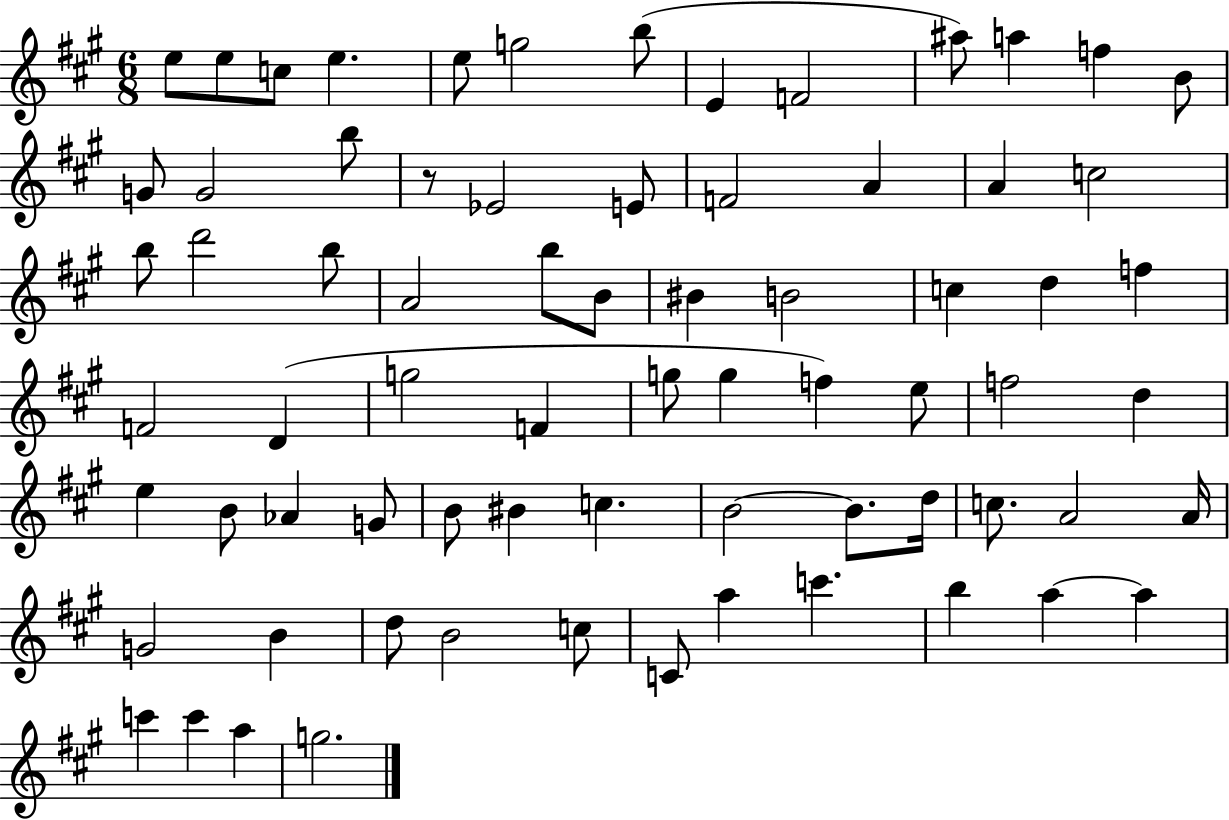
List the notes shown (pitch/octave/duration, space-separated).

E5/e E5/e C5/e E5/q. E5/e G5/h B5/e E4/q F4/h A#5/e A5/q F5/q B4/e G4/e G4/h B5/e R/e Eb4/h E4/e F4/h A4/q A4/q C5/h B5/e D6/h B5/e A4/h B5/e B4/e B#4/q B4/h C5/q D5/q F5/q F4/h D4/q G5/h F4/q G5/e G5/q F5/q E5/e F5/h D5/q E5/q B4/e Ab4/q G4/e B4/e B#4/q C5/q. B4/h B4/e. D5/s C5/e. A4/h A4/s G4/h B4/q D5/e B4/h C5/e C4/e A5/q C6/q. B5/q A5/q A5/q C6/q C6/q A5/q G5/h.